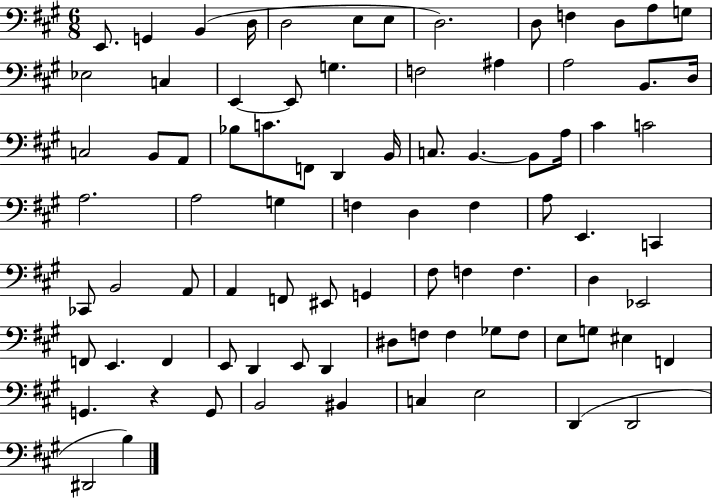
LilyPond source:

{
  \clef bass
  \numericTimeSignature
  \time 6/8
  \key a \major
  e,8. g,4 b,4( d16 | d2 e8 e8 | d2.) | d8 f4 d8 a8 g8 | \break ees2 c4 | e,4~ e,8 g4. | f2 ais4 | a2 b,8. d16 | \break c2 b,8 a,8 | bes8 c'8. f,8 d,4 b,16 | c8. b,4.~ b,8 a16 | cis'4 c'2 | \break a2. | a2 g4 | f4 d4 f4 | a8 e,4. c,4 | \break ces,8 b,2 a,8 | a,4 f,8 eis,8 g,4 | fis8 f4 f4. | d4 ees,2 | \break f,8 e,4. f,4 | e,8 d,4 e,8 d,4 | dis8 f8 f4 ges8 f8 | e8 g8 eis4 f,4 | \break g,4. r4 g,8 | b,2 bis,4 | c4 e2 | d,4( d,2 | \break dis,2 b4) | \bar "|."
}